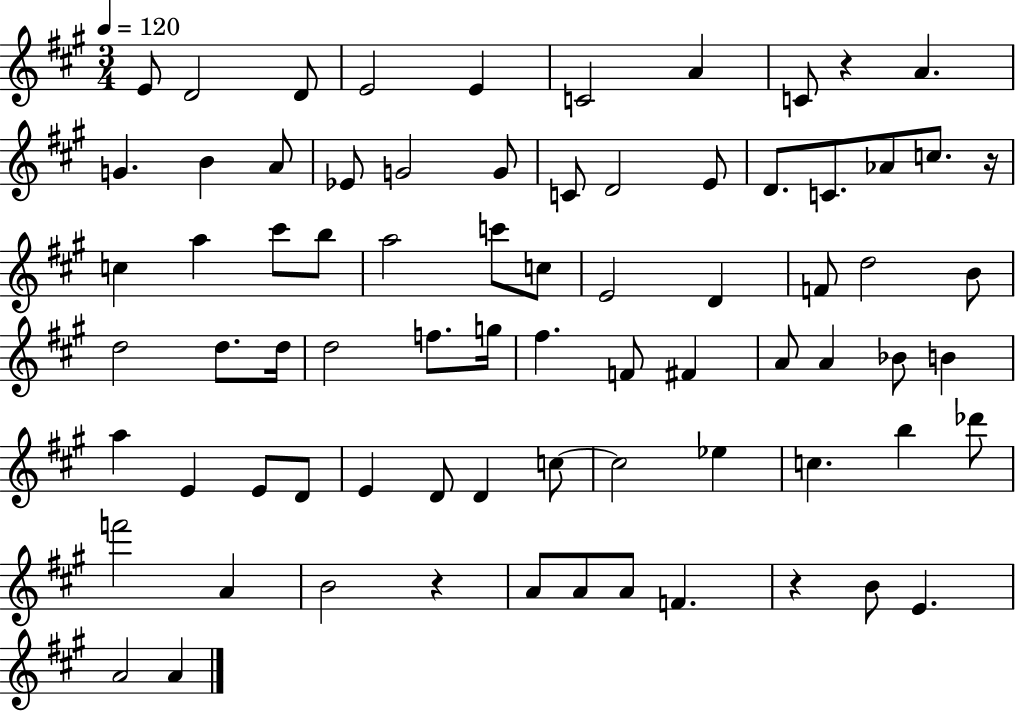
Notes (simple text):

E4/e D4/h D4/e E4/h E4/q C4/h A4/q C4/e R/q A4/q. G4/q. B4/q A4/e Eb4/e G4/h G4/e C4/e D4/h E4/e D4/e. C4/e. Ab4/e C5/e. R/s C5/q A5/q C#6/e B5/e A5/h C6/e C5/e E4/h D4/q F4/e D5/h B4/e D5/h D5/e. D5/s D5/h F5/e. G5/s F#5/q. F4/e F#4/q A4/e A4/q Bb4/e B4/q A5/q E4/q E4/e D4/e E4/q D4/e D4/q C5/e C5/h Eb5/q C5/q. B5/q Db6/e F6/h A4/q B4/h R/q A4/e A4/e A4/e F4/q. R/q B4/e E4/q. A4/h A4/q